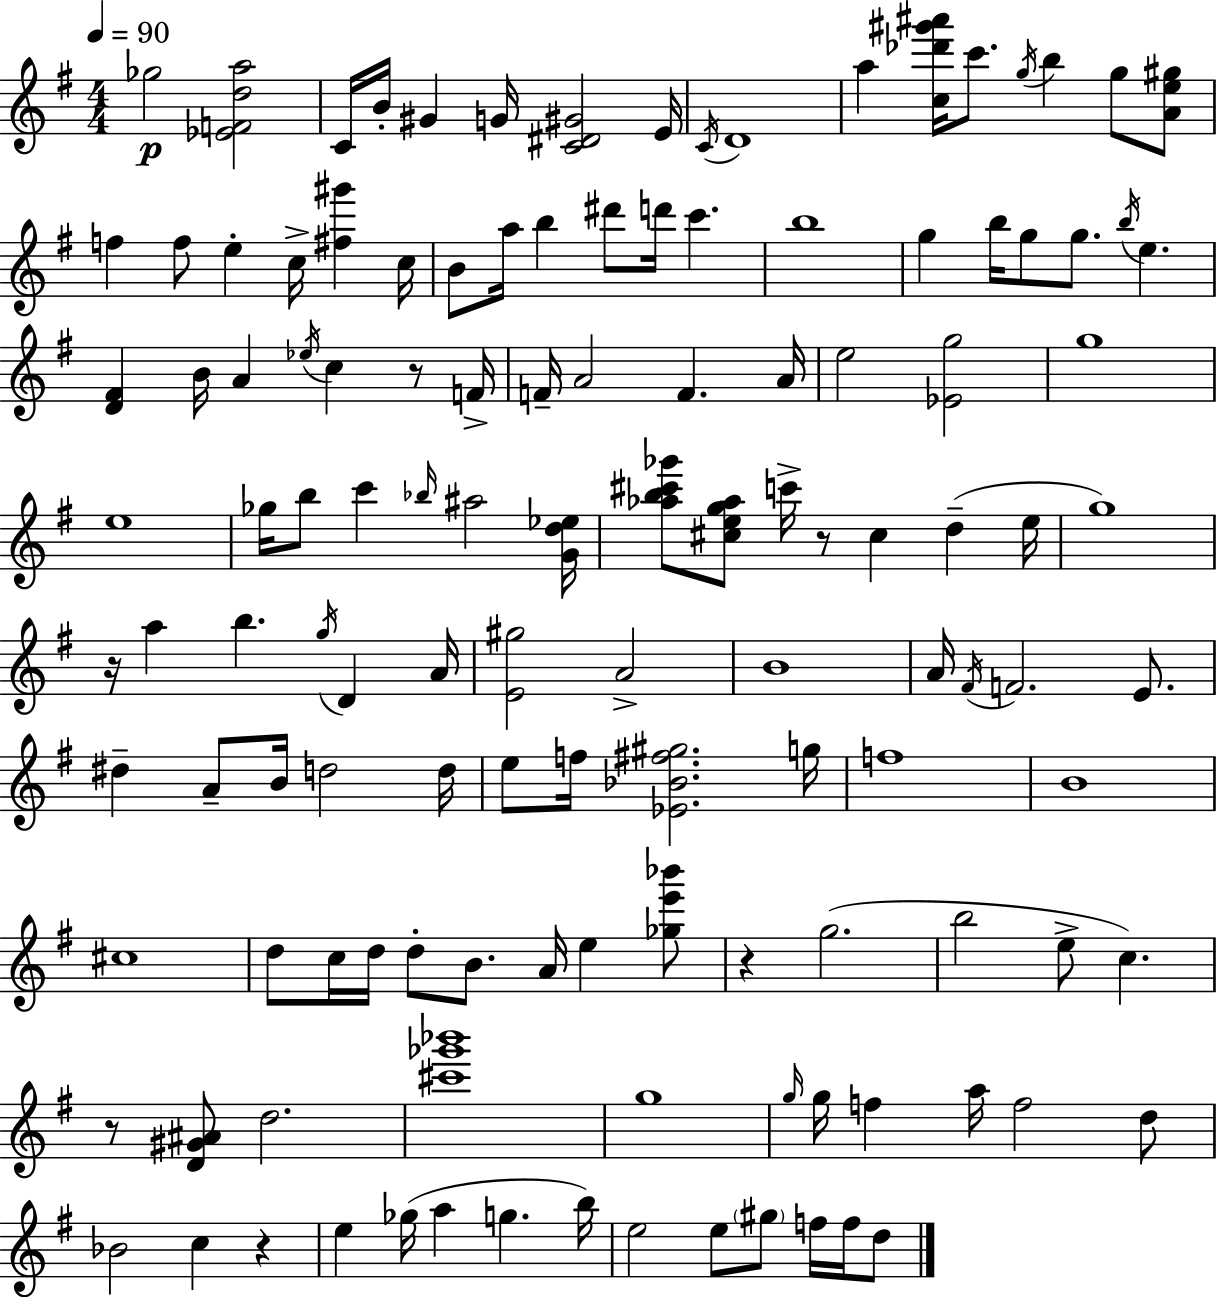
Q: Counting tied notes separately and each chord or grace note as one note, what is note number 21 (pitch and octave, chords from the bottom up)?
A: C5